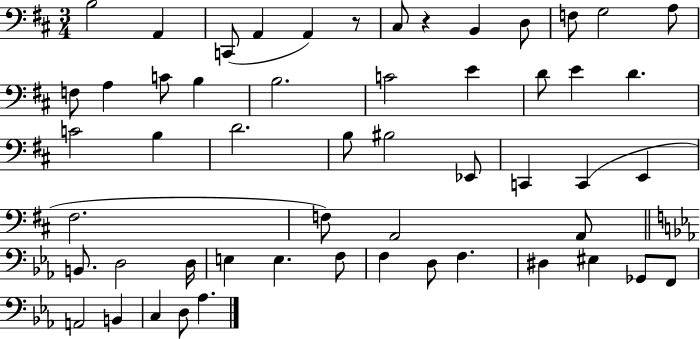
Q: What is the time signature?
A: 3/4